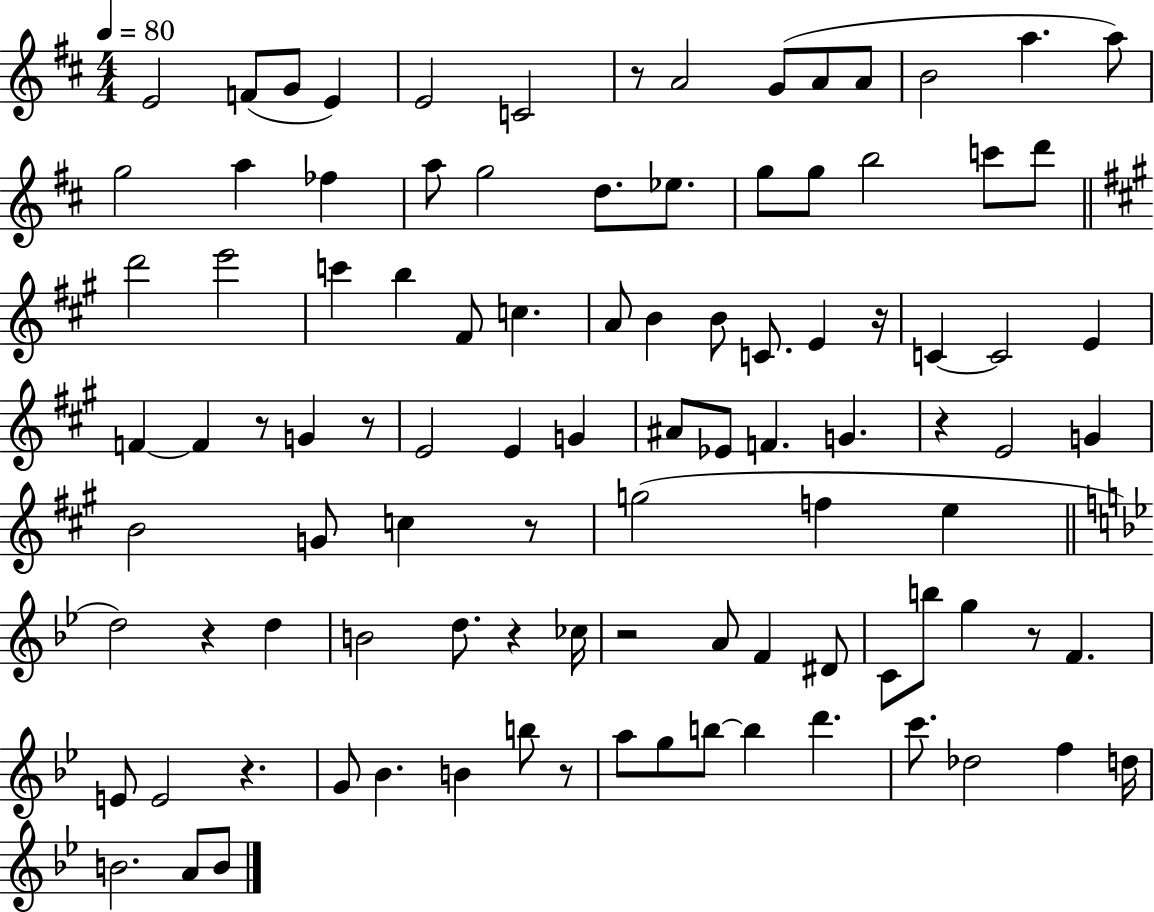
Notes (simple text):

E4/h F4/e G4/e E4/q E4/h C4/h R/e A4/h G4/e A4/e A4/e B4/h A5/q. A5/e G5/h A5/q Fb5/q A5/e G5/h D5/e. Eb5/e. G5/e G5/e B5/h C6/e D6/e D6/h E6/h C6/q B5/q F#4/e C5/q. A4/e B4/q B4/e C4/e. E4/q R/s C4/q C4/h E4/q F4/q F4/q R/e G4/q R/e E4/h E4/q G4/q A#4/e Eb4/e F4/q. G4/q. R/q E4/h G4/q B4/h G4/e C5/q R/e G5/h F5/q E5/q D5/h R/q D5/q B4/h D5/e. R/q Cb5/s R/h A4/e F4/q D#4/e C4/e B5/e G5/q R/e F4/q. E4/e E4/h R/q. G4/e Bb4/q. B4/q B5/e R/e A5/e G5/e B5/e B5/q D6/q. C6/e. Db5/h F5/q D5/s B4/h. A4/e B4/e